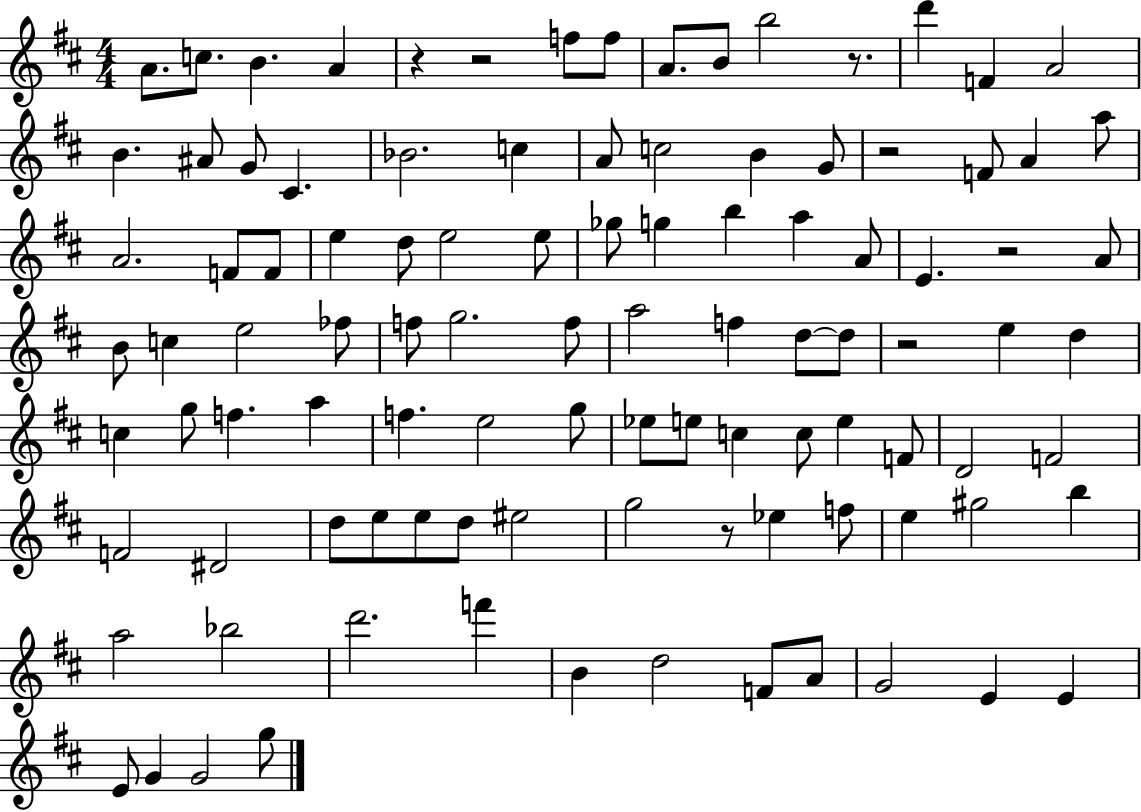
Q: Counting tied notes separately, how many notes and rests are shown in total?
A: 102